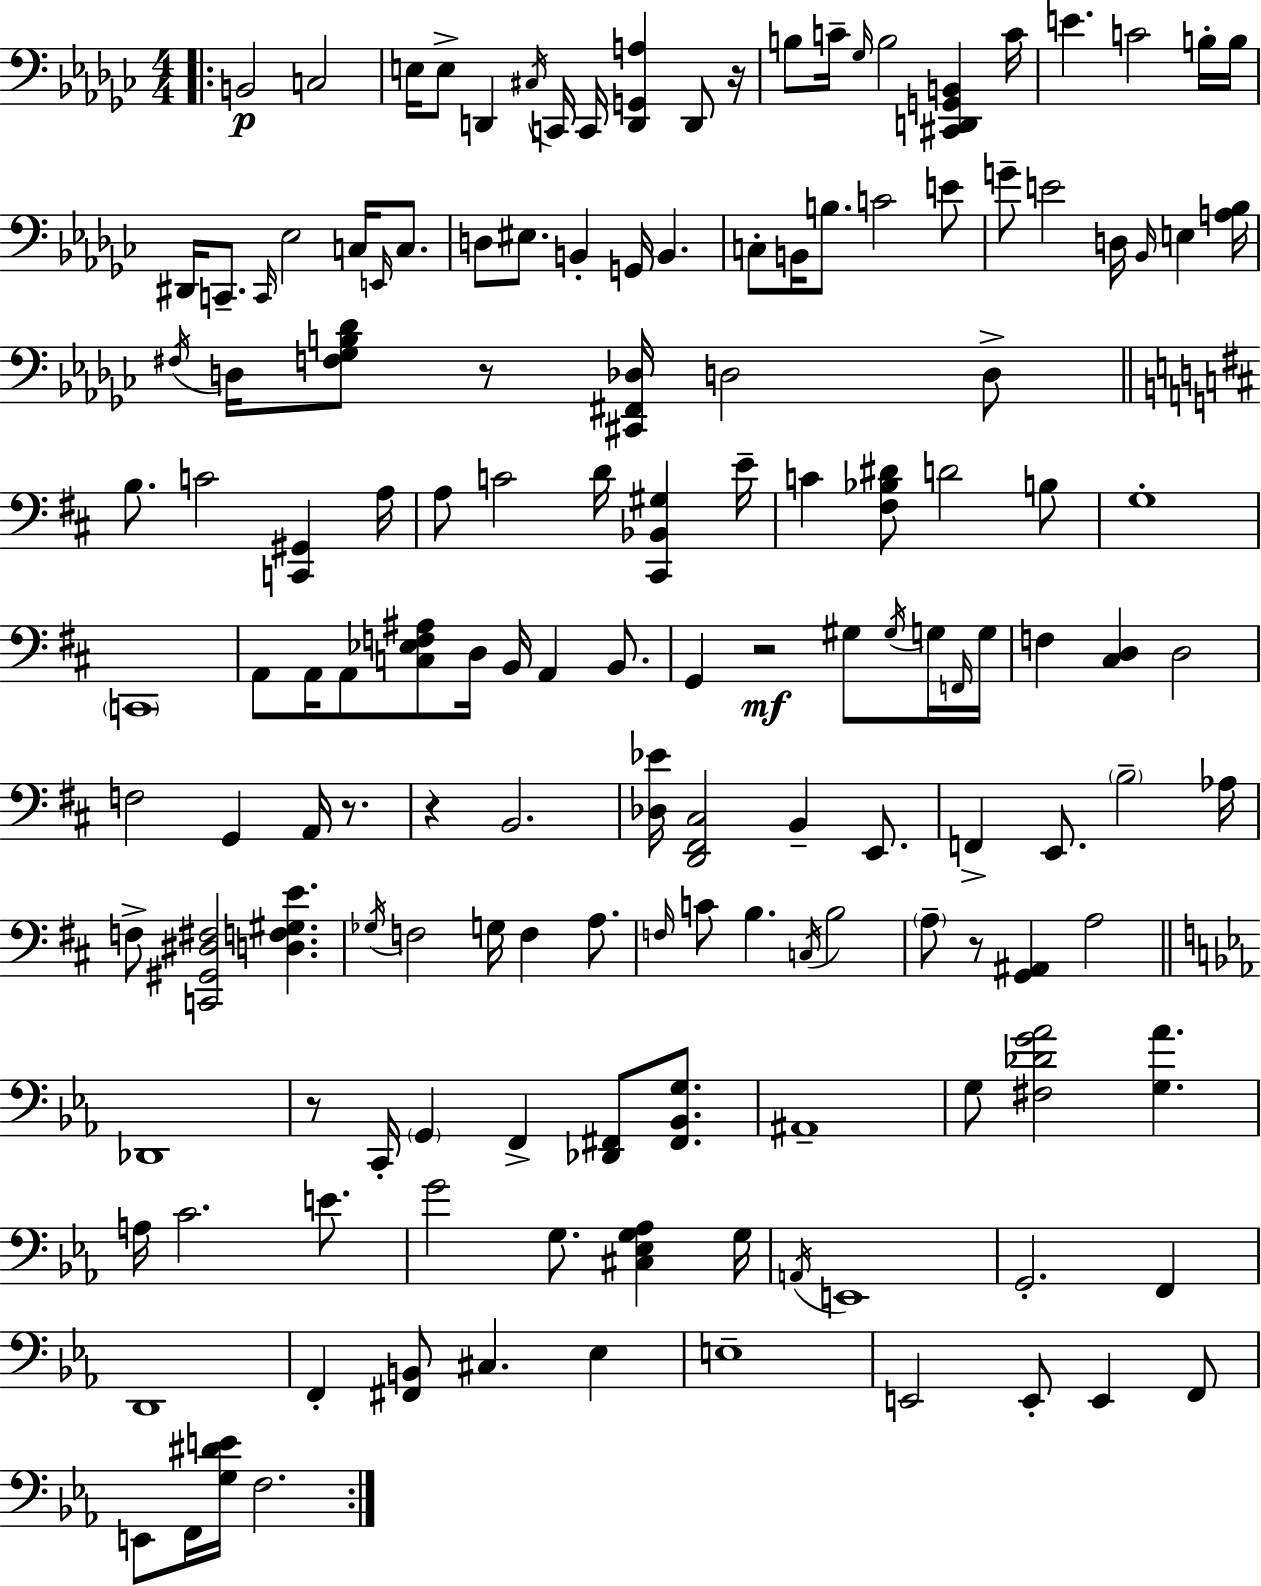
B2/h C3/h E3/s E3/e D2/q {C#3/s} C2/s C2/s [D2,G2,A3]/q D2/e R/s B3/e C4/s {Gb3/s} B3/h [C#2,D2,G2,B2]/q C4/s E4/q. C4/h B3/s B3/s D#2/s C2/e. {C2/s} Eb3/h C3/s {E2/s} C3/e. D3/e E#3/e. B2/q G2/s B2/q. C3/e B2/s B3/e. C4/h E4/e G4/e E4/h D3/s {Bb2/s} E3/q [A3,Bb3]/s {F#3/s} D3/s [F3,Gb3,B3,Db4]/e R/e [C#2,F#2,Db3]/s D3/h D3/e B3/e. C4/h [C2,G#2]/q A3/s A3/e C4/h D4/s [C#2,Bb2,G#3]/q E4/s C4/q [F#3,Bb3,D#4]/e D4/h B3/e G3/w C2/w A2/e A2/s A2/e [C3,Eb3,F3,A#3]/e D3/s B2/s A2/q B2/e. G2/q R/h G#3/e {G#3/s} G3/s {F2/s} G3/s F3/q [C#3,D3]/q D3/h F3/h G2/q A2/s R/e. R/q B2/h. [Db3,Eb4]/s [D2,F#2,C#3]/h B2/q E2/e. F2/q E2/e. B3/h Ab3/s F3/e [C2,G#2,D#3,F#3]/h [D3,F3,G#3,E4]/q. {Gb3/s} F3/h G3/s F3/q A3/e. {F3/s} C4/e B3/q. {C3/s} B3/h A3/e R/e [G2,A#2]/q A3/h Db2/w R/e C2/s G2/q F2/q [Db2,F#2]/e [F#2,Bb2,G3]/e. A#2/w G3/e [F#3,Db4,G4,Ab4]/h [G3,Ab4]/q. A3/s C4/h. E4/e. G4/h G3/e. [C#3,Eb3,G3,Ab3]/q G3/s {A2/s} E2/w G2/h. F2/q D2/w F2/q [F#2,B2]/e C#3/q. Eb3/q E3/w E2/h E2/e E2/q F2/e E2/e F2/s [G3,D#4,E4]/s F3/h.